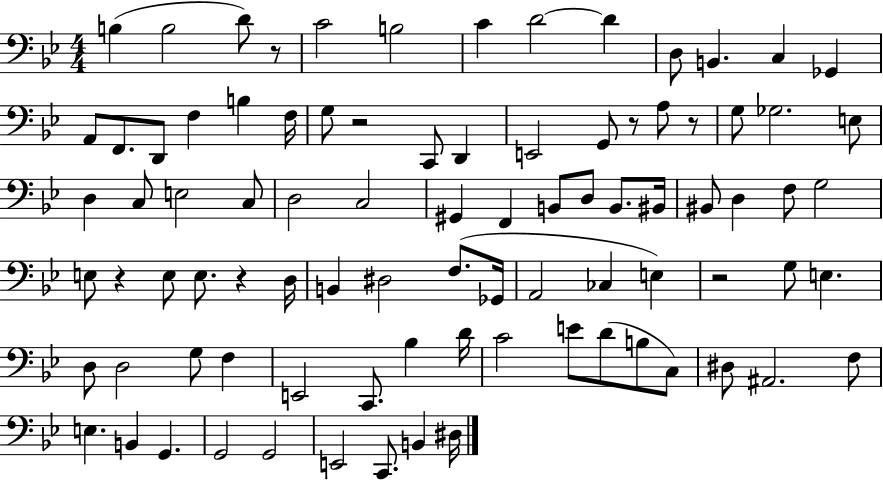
B3/q B3/h D4/e R/e C4/h B3/h C4/q D4/h D4/q D3/e B2/q. C3/q Gb2/q A2/e F2/e. D2/e F3/q B3/q F3/s G3/e R/h C2/e D2/q E2/h G2/e R/e A3/e R/e G3/e Gb3/h. E3/e D3/q C3/e E3/h C3/e D3/h C3/h G#2/q F2/q B2/e D3/e B2/e. B#2/s B#2/e D3/q F3/e G3/h E3/e R/q E3/e E3/e. R/q D3/s B2/q D#3/h F3/e. Gb2/s A2/h Cb3/q E3/q R/h G3/e E3/q. D3/e D3/h G3/e F3/q E2/h C2/e. Bb3/q D4/s C4/h E4/e D4/e B3/e C3/e D#3/e A#2/h. F3/e E3/q. B2/q G2/q. G2/h G2/h E2/h C2/e. B2/q D#3/s